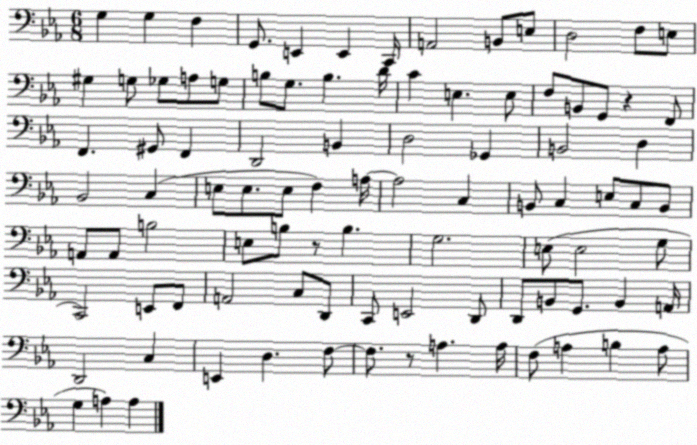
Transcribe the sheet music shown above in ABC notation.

X:1
T:
M:6/8
L:1/8
K:Eb clef=bass
G,2 G,2 F,2 | G,,3/2 =E,,2 =E,,2 C,,/2 | =A,,4 =B,, =E, | D,4 F, =E, |
^G,2 =G, _G, =A, =G, | =B, G,3/2 =B,3 D/2 | C2 =E,3 =E, | F, =B,, G,, z2 F,, |
F,,3 ^G,, F,,2 | D,,4 =B,,2 | D,4 _G,,2 | =B,,4 D,2 |
B,,4 (C,2 | =E, =E,3/2 =E, F,2) =A,/2- | =A,4 C,2 | =B,, C,2 =E, C, =B,, |
=A,, =A,, =B,4 | =E, =B, z =B,3 | G,6 | (=E, =E,4 G, |
C,,4) =E,, F,, | =A,,4 C, D,, | C,, =E,,4 D,, | D,, =B,, G,,3/2 =B,,2 =A,,/2 |
D,,4 C,2 | =E,,2 D,3 F,- | F,3/2 z =A,3 =A,/2 | (F, =A,2 =B,2 =A, |
G,2 =A,2) =A,2 |]